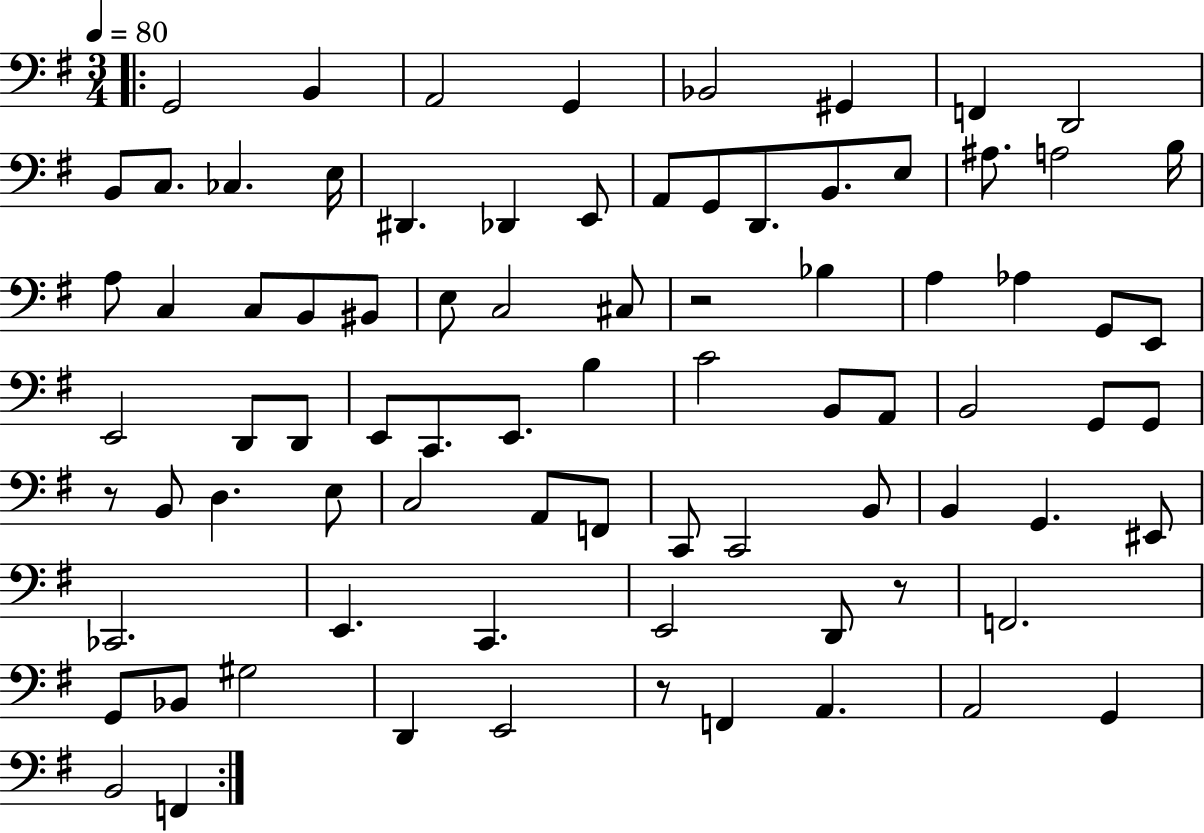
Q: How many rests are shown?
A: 4